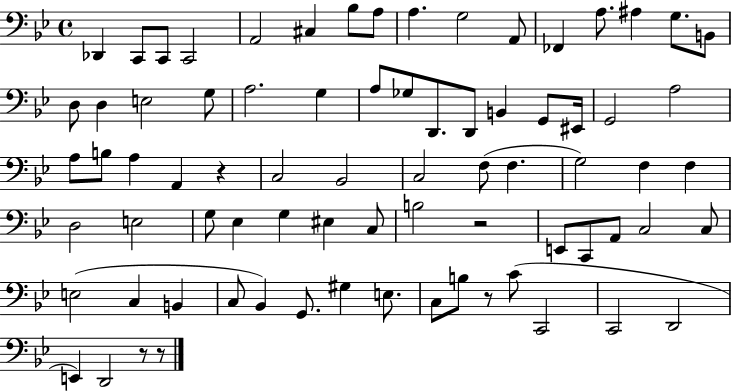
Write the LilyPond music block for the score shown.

{
  \clef bass
  \time 4/4
  \defaultTimeSignature
  \key bes \major
  des,4 c,8 c,8 c,2 | a,2 cis4 bes8 a8 | a4. g2 a,8 | fes,4 a8. ais4 g8. b,8 | \break d8 d4 e2 g8 | a2. g4 | a8 ges8 d,8. d,8 b,4 g,8 eis,16 | g,2 a2 | \break a8 b8 a4 a,4 r4 | c2 bes,2 | c2 f8( f4. | g2) f4 f4 | \break d2 e2 | g8 ees4 g4 eis4 c8 | b2 r2 | e,8 c,8 a,8 c2 c8 | \break e2( c4 b,4 | c8 bes,4) g,8. gis4 e8. | c8 b8 r8 c'8( c,2 | c,2 d,2 | \break e,4) d,2 r8 r8 | \bar "|."
}